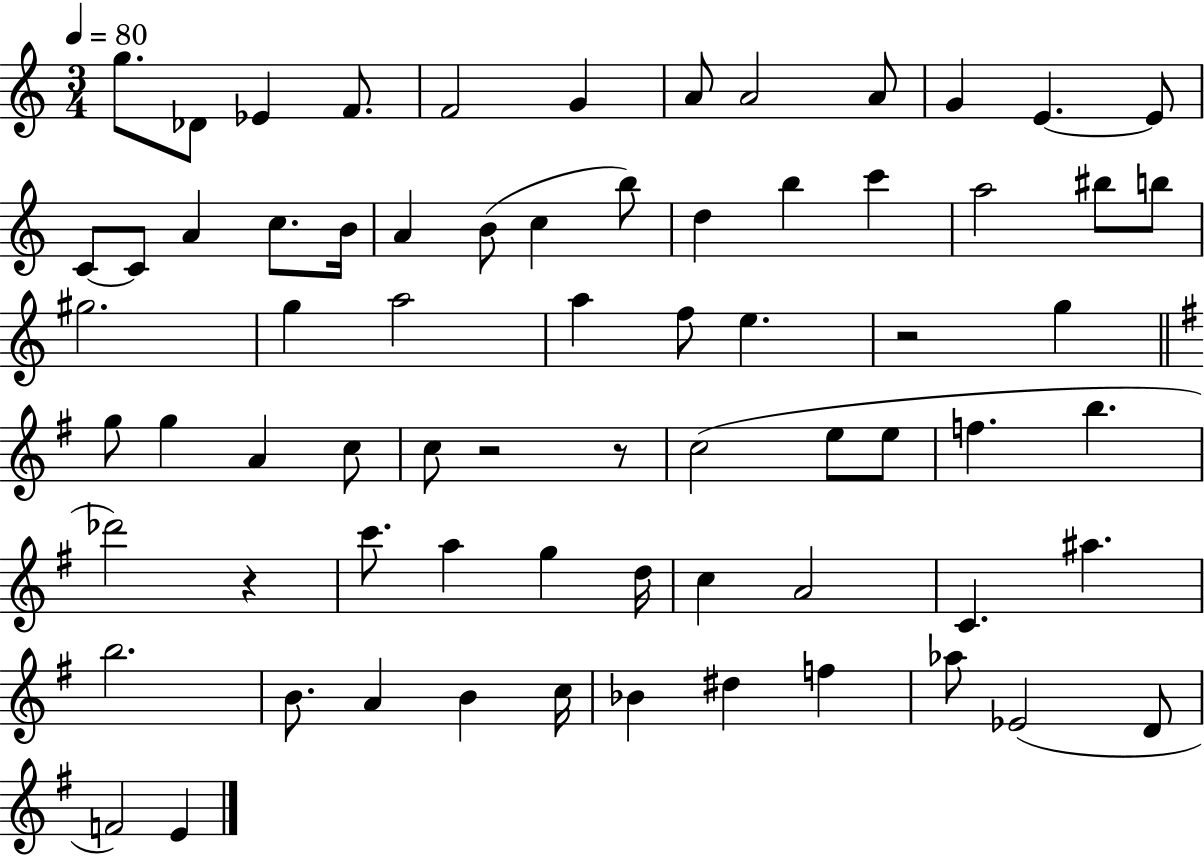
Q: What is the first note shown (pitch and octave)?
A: G5